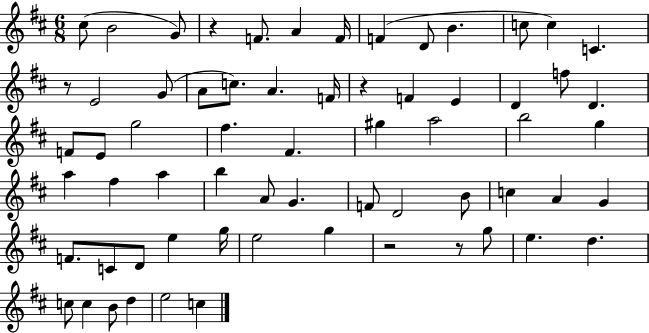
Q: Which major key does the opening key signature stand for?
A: D major